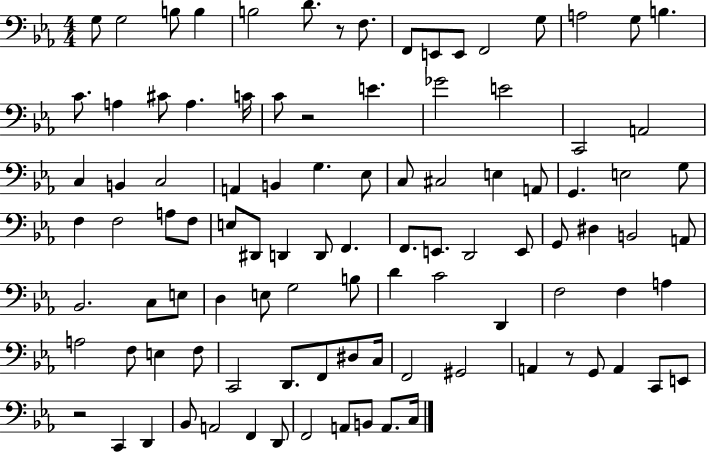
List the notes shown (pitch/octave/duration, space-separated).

G3/e G3/h B3/e B3/q B3/h D4/e. R/e F3/e. F2/e E2/e E2/e F2/h G3/e A3/h G3/e B3/q. C4/e. A3/q C#4/e A3/q. C4/s C4/e R/h E4/q. Gb4/h E4/h C2/h A2/h C3/q B2/q C3/h A2/q B2/q G3/q. Eb3/e C3/e C#3/h E3/q A2/e G2/q. E3/h G3/e F3/q F3/h A3/e F3/e E3/e D#2/e D2/q D2/e F2/q. F2/e. E2/e. D2/h E2/e G2/e D#3/q B2/h A2/e Bb2/h. C3/e E3/e D3/q E3/e G3/h B3/e D4/q C4/h D2/q F3/h F3/q A3/q A3/h F3/e E3/q F3/e C2/h D2/e. F2/e D#3/e C3/s F2/h G#2/h A2/q R/e G2/e A2/q C2/e E2/e R/h C2/q D2/q Bb2/e A2/h F2/q D2/e F2/h A2/e B2/e A2/e. C3/s